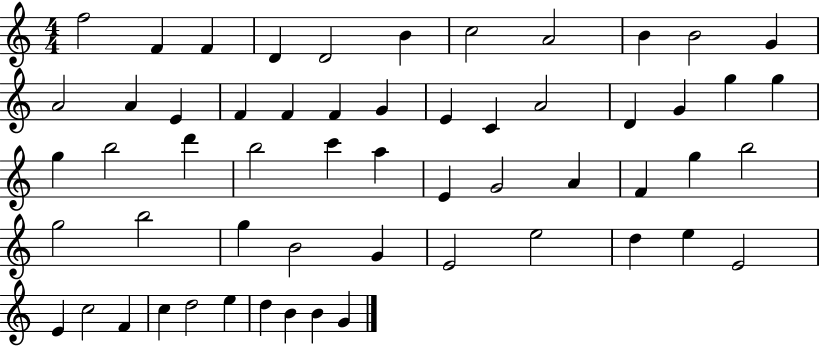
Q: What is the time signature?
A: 4/4